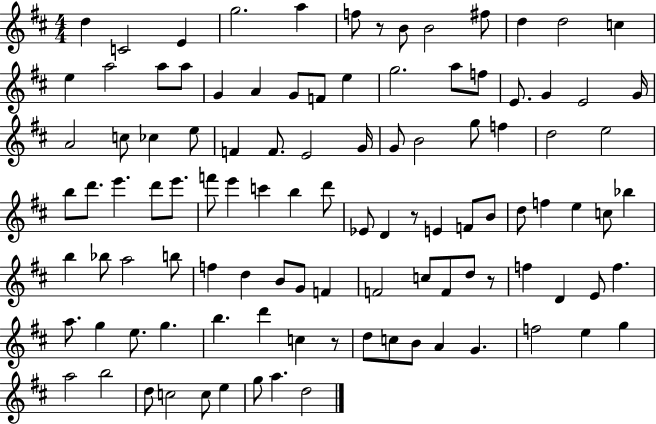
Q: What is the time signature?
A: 4/4